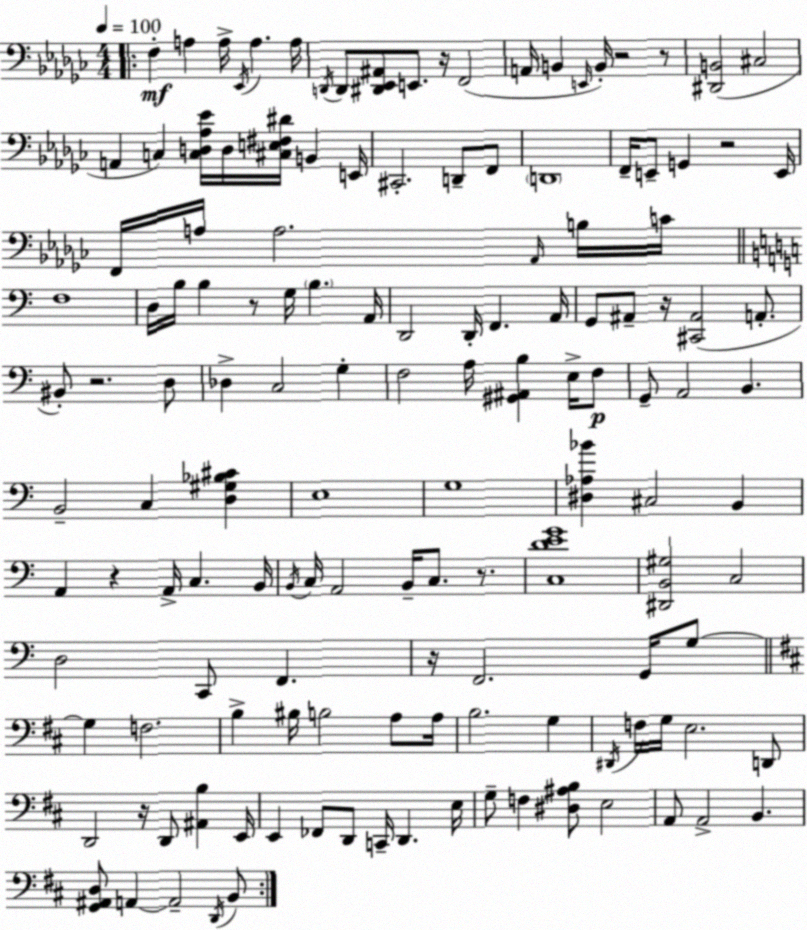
X:1
T:
M:4/4
L:1/8
Q:1/4=100
K:Ebm clef=bass
|: !mf!.F,2 =A,2 !accent!=A,/2 {/E,,/2} =A,3 =A,/2 | {/=D,,/2} =D,, [^D,,E,,^A,,] =E,,3/2 z/2 (F,,4 | =A,,/2 =B,,2 {=E,,/2} .=B,,/2) z4 z | ([^D,,=B,,]4 ^C,4 |
=A,,2 =C,2) [=C,=D,_A,E]/2 =D,/2 [^C,=E,^F,^D]/2 =B,,2 =E,,/2 | .^C,,6 !tenuto!=D,, F,, | =D,,8 | !tenuto!F,,/2 !tenuto!=E,, =G,,2 z4 =E,,/2 |
F,,/2 =A,/2 =A,6 {_A,,/2} =B,/2 =C/2 ||
K:C clef=bass
F,8 | D,/2 B,/2 B,2 z G,/2 B,3 A,,/2 | D,,4 .D,,/2 F,,3 A,,/2 | G,, !tenuto!^A,, z/2 ([^C,,^A,,]4 .=A,,3/2 |
.^B,,) z6 D, | !accent!_D,2 C,4 .G,2 | F,4 A,/2 [^G,,^A,,B,]2 !accent!E,/2 !p!F, | !tenuto!G,, A,,4 B,,3 |
!tenuto!B,,4 C,2 [D,^G,_B,^C]2 | E,8 | G,8 | [^D,_A,_B]2 ^C,4 =B,,2 |
A,,2 z2 !accent!A,,/2 C,3 B,,/2 | {/B,,/2} C,/2 A,,4 !tenuto!B,,/2 C,3/2 z3/2 | [C,DEG]8 | [^D,,B,,^G,]4 C,4 |
D,4 C,, F,,3 | z/2 F,,6 G,,/2 G,- ||
K:D clef=bass
G,2 =F,6 | !accent!B,2 ^B,/2 =B,4 A, A,/2 | B,6 G,2 | {/^D,,/2} =F,/2 G,/2 E,6 =D,, |
D,,4 z/2 D,, [^A,,B,]2 E,,/2 | E,,2 _F,, D,, !tenuto!=C,,/2 D,,3 E,/2 | !tenuto!G, =F,2 [^D,^A,B,] E,4 | A,, !accent!A,,4 B,,3 |
[G,,^A,,D,] =A,,2- !tenuto!=A,,4 {/D,,/2} B,, :|